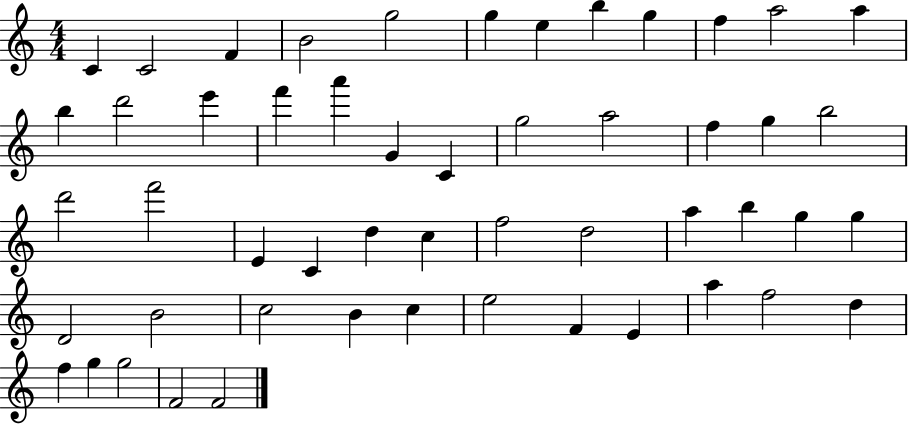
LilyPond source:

{
  \clef treble
  \numericTimeSignature
  \time 4/4
  \key c \major
  c'4 c'2 f'4 | b'2 g''2 | g''4 e''4 b''4 g''4 | f''4 a''2 a''4 | \break b''4 d'''2 e'''4 | f'''4 a'''4 g'4 c'4 | g''2 a''2 | f''4 g''4 b''2 | \break d'''2 f'''2 | e'4 c'4 d''4 c''4 | f''2 d''2 | a''4 b''4 g''4 g''4 | \break d'2 b'2 | c''2 b'4 c''4 | e''2 f'4 e'4 | a''4 f''2 d''4 | \break f''4 g''4 g''2 | f'2 f'2 | \bar "|."
}